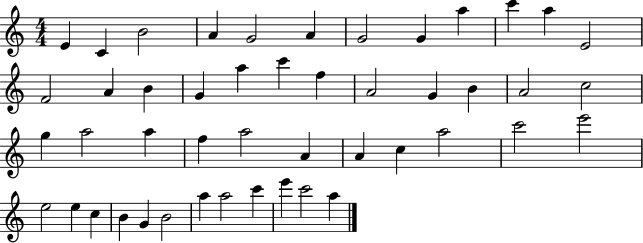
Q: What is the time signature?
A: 4/4